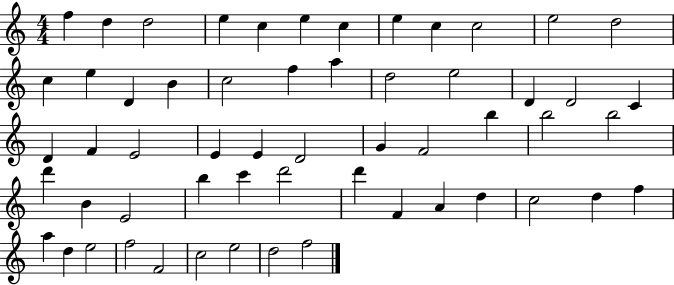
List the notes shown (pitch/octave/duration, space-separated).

F5/q D5/q D5/h E5/q C5/q E5/q C5/q E5/q C5/q C5/h E5/h D5/h C5/q E5/q D4/q B4/q C5/h F5/q A5/q D5/h E5/h D4/q D4/h C4/q D4/q F4/q E4/h E4/q E4/q D4/h G4/q F4/h B5/q B5/h B5/h D6/q B4/q E4/h B5/q C6/q D6/h D6/q F4/q A4/q D5/q C5/h D5/q F5/q A5/q D5/q E5/h F5/h F4/h C5/h E5/h D5/h F5/h